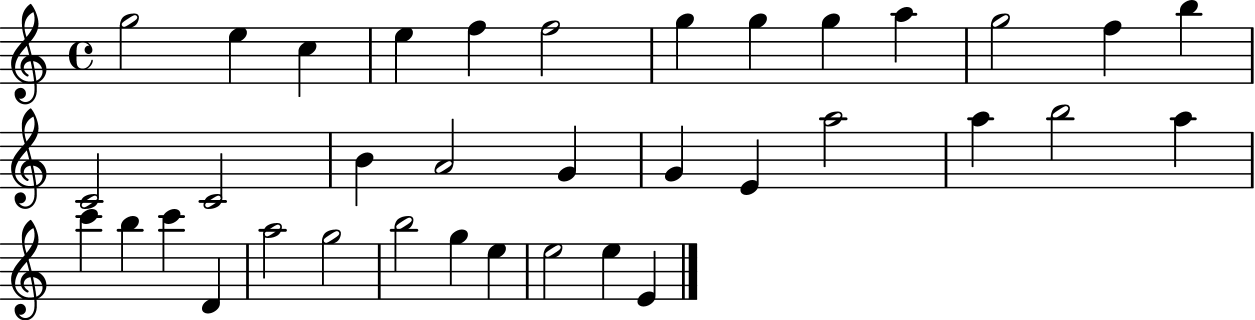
X:1
T:
M:C
L:1/8
K:C
g4 e2 c2 | e2 f2 f4 | g2 g2 g2 a2 | g4 f2 b2 |
C4 C4 | B2 A4 G2 | G2 E2 a4 | a2 b4 a2 |
c'2 b2 c'2 D2 | a4 g4 | b4 g2 e2 | e4 e2 E2 |]